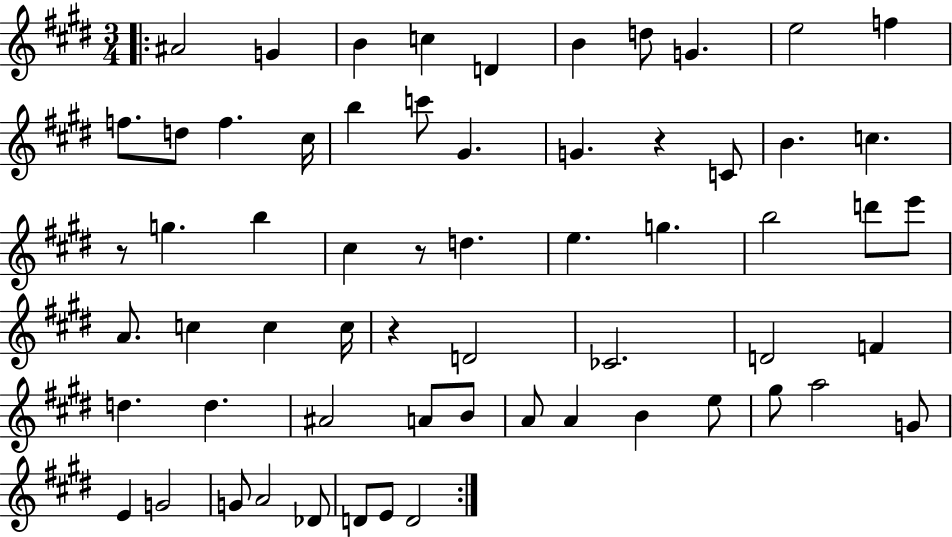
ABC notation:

X:1
T:
M:3/4
L:1/8
K:E
|: ^A4 =G2 | B2 =c2 =D2 | B2 =d =G3 | e4 =f2 |
=f3/2 =d =f3 c/2 | b2 =c' G3 | =G3 z2 =C | B3 =c3 |
z =g3 b2 | c2 z =d3 | e3 =g3 | b4 =d' e' |
A3/2 =c2 =c2 =c/2 | z2 =D4 | _C6 | =D4 =F2 |
=d3 =d3 | ^A4 =A B | A A2 B2 e | g a4 =G |
E2 =G4 | =G A4 _D | =D E =D4 :|